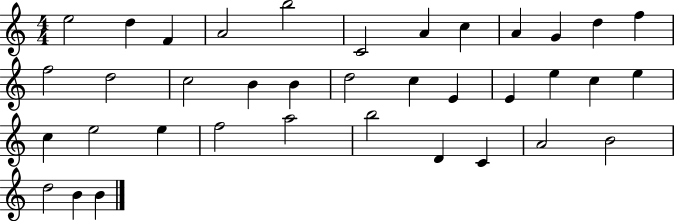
E5/h D5/q F4/q A4/h B5/h C4/h A4/q C5/q A4/q G4/q D5/q F5/q F5/h D5/h C5/h B4/q B4/q D5/h C5/q E4/q E4/q E5/q C5/q E5/q C5/q E5/h E5/q F5/h A5/h B5/h D4/q C4/q A4/h B4/h D5/h B4/q B4/q